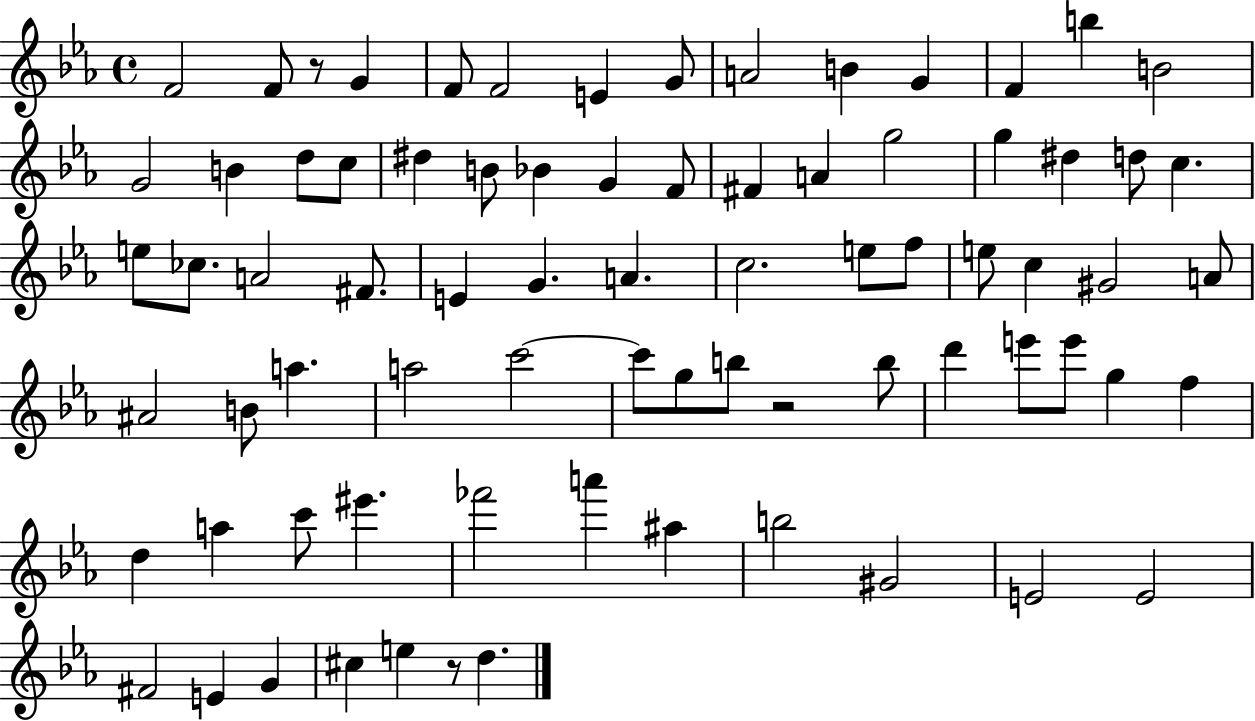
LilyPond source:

{
  \clef treble
  \time 4/4
  \defaultTimeSignature
  \key ees \major
  f'2 f'8 r8 g'4 | f'8 f'2 e'4 g'8 | a'2 b'4 g'4 | f'4 b''4 b'2 | \break g'2 b'4 d''8 c''8 | dis''4 b'8 bes'4 g'4 f'8 | fis'4 a'4 g''2 | g''4 dis''4 d''8 c''4. | \break e''8 ces''8. a'2 fis'8. | e'4 g'4. a'4. | c''2. e''8 f''8 | e''8 c''4 gis'2 a'8 | \break ais'2 b'8 a''4. | a''2 c'''2~ | c'''8 g''8 b''8 r2 b''8 | d'''4 e'''8 e'''8 g''4 f''4 | \break d''4 a''4 c'''8 eis'''4. | fes'''2 a'''4 ais''4 | b''2 gis'2 | e'2 e'2 | \break fis'2 e'4 g'4 | cis''4 e''4 r8 d''4. | \bar "|."
}